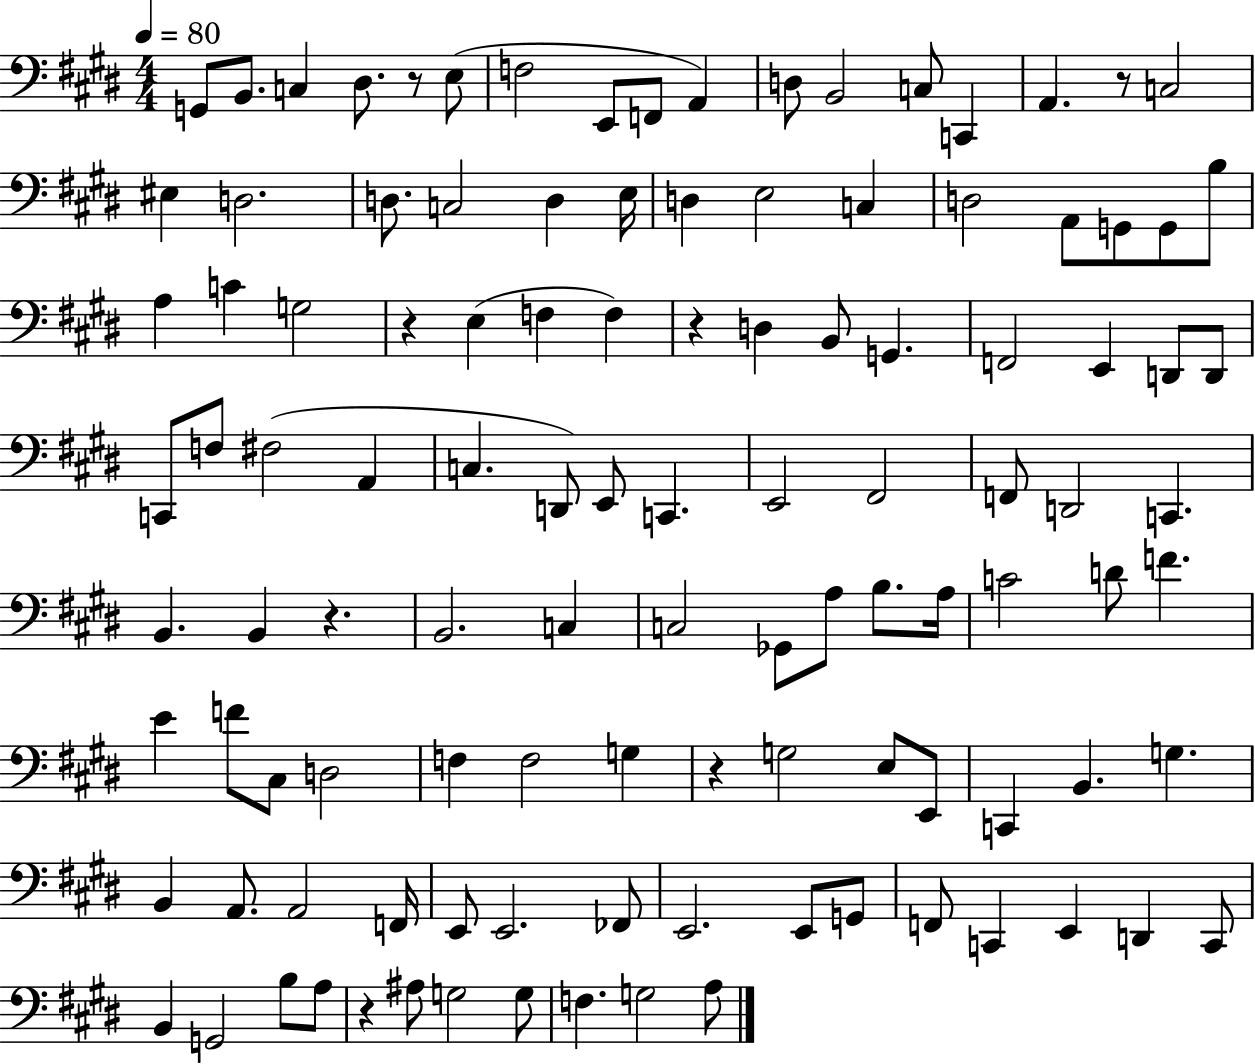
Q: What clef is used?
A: bass